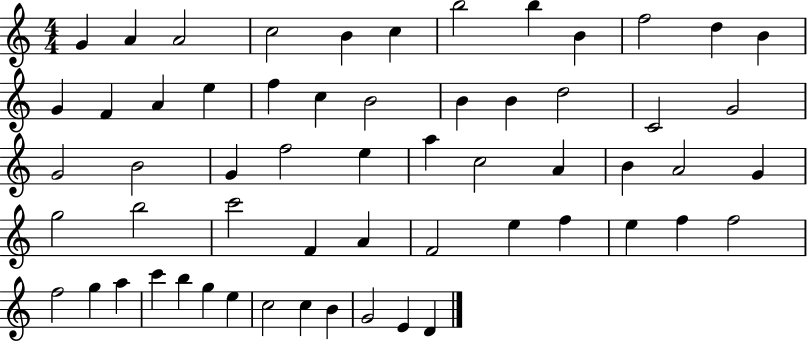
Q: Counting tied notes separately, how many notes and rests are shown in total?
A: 59